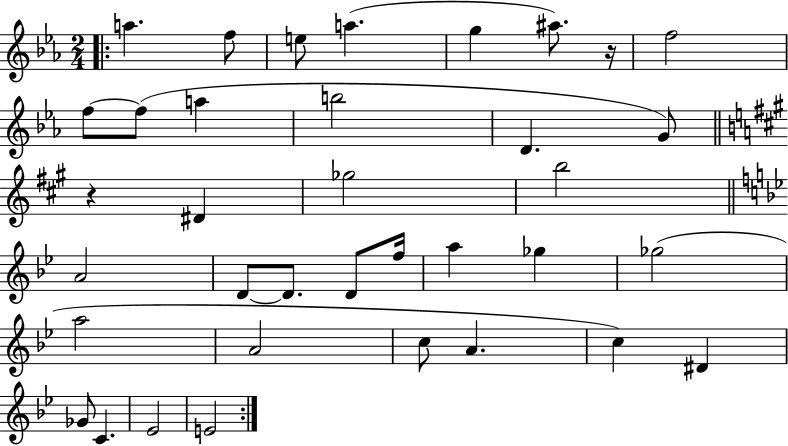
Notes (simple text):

A5/q. F5/e E5/e A5/q. G5/q A#5/e. R/s F5/h F5/e F5/e A5/q B5/h D4/q. G4/e R/q D#4/q Gb5/h B5/h A4/h D4/e D4/e. D4/e F5/s A5/q Gb5/q Gb5/h A5/h A4/h C5/e A4/q. C5/q D#4/q Gb4/e C4/q. Eb4/h E4/h